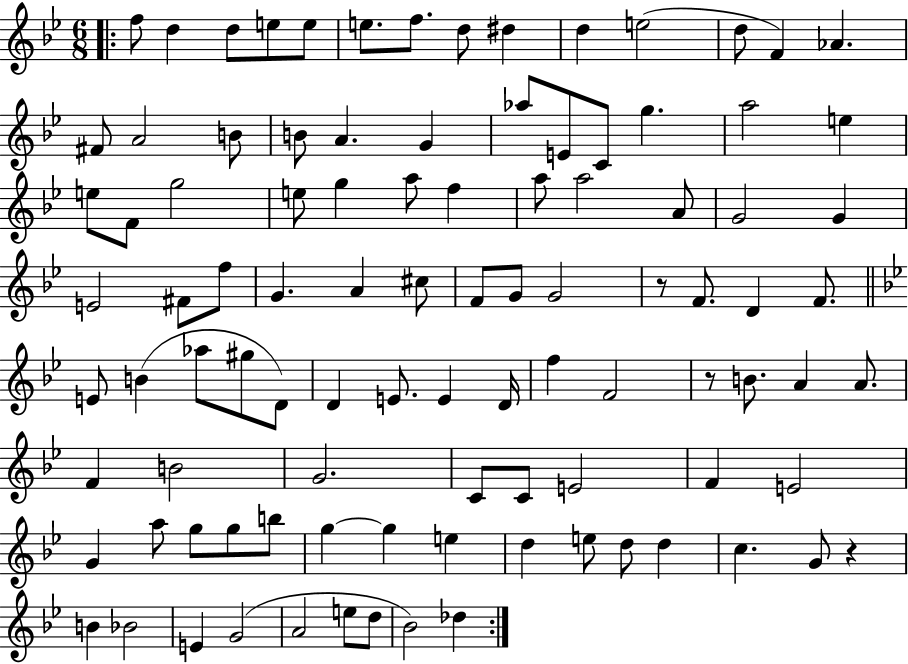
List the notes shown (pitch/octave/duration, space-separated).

F5/e D5/q D5/e E5/e E5/e E5/e. F5/e. D5/e D#5/q D5/q E5/h D5/e F4/q Ab4/q. F#4/e A4/h B4/e B4/e A4/q. G4/q Ab5/e E4/e C4/e G5/q. A5/h E5/q E5/e F4/e G5/h E5/e G5/q A5/e F5/q A5/e A5/h A4/e G4/h G4/q E4/h F#4/e F5/e G4/q. A4/q C#5/e F4/e G4/e G4/h R/e F4/e. D4/q F4/e. E4/e B4/q Ab5/e G#5/e D4/e D4/q E4/e. E4/q D4/s F5/q F4/h R/e B4/e. A4/q A4/e. F4/q B4/h G4/h. C4/e C4/e E4/h F4/q E4/h G4/q A5/e G5/e G5/e B5/e G5/q G5/q E5/q D5/q E5/e D5/e D5/q C5/q. G4/e R/q B4/q Bb4/h E4/q G4/h A4/h E5/e D5/e Bb4/h Db5/q